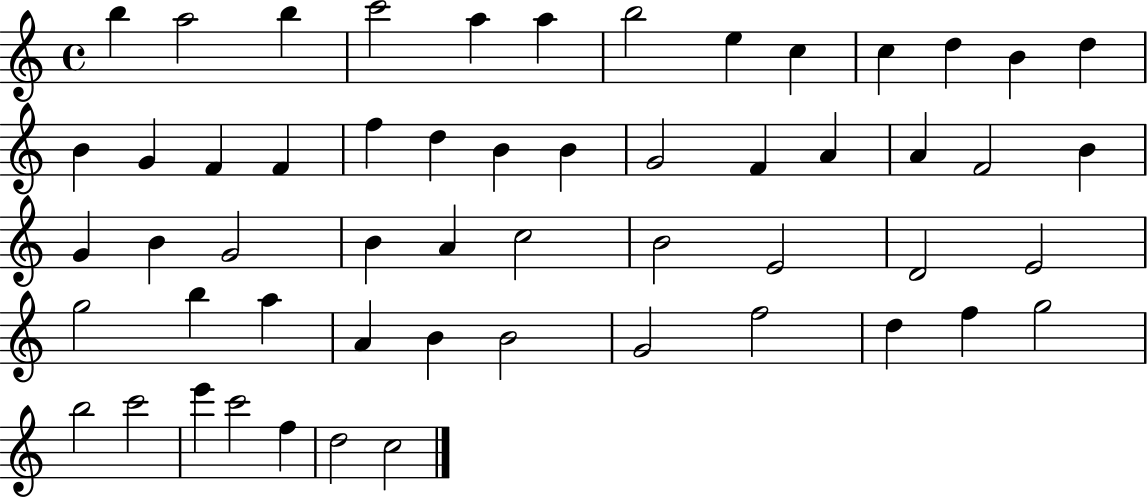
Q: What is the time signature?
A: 4/4